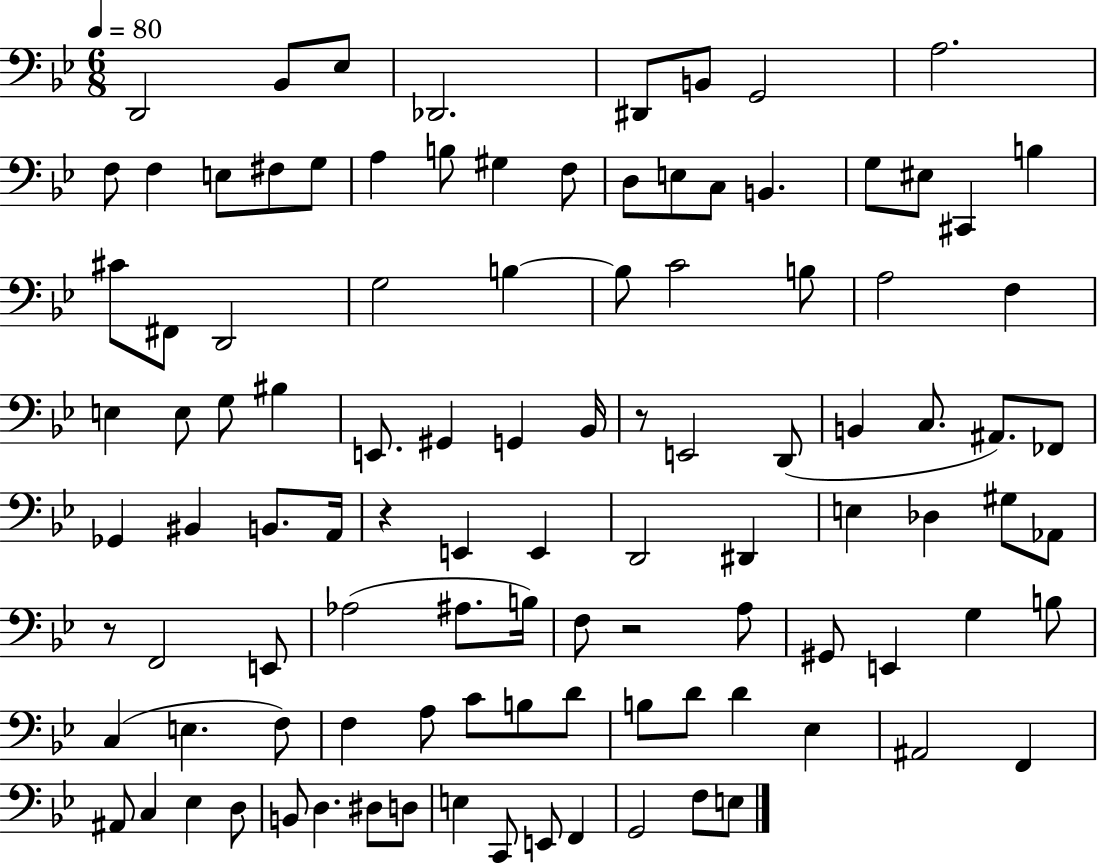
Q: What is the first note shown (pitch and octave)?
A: D2